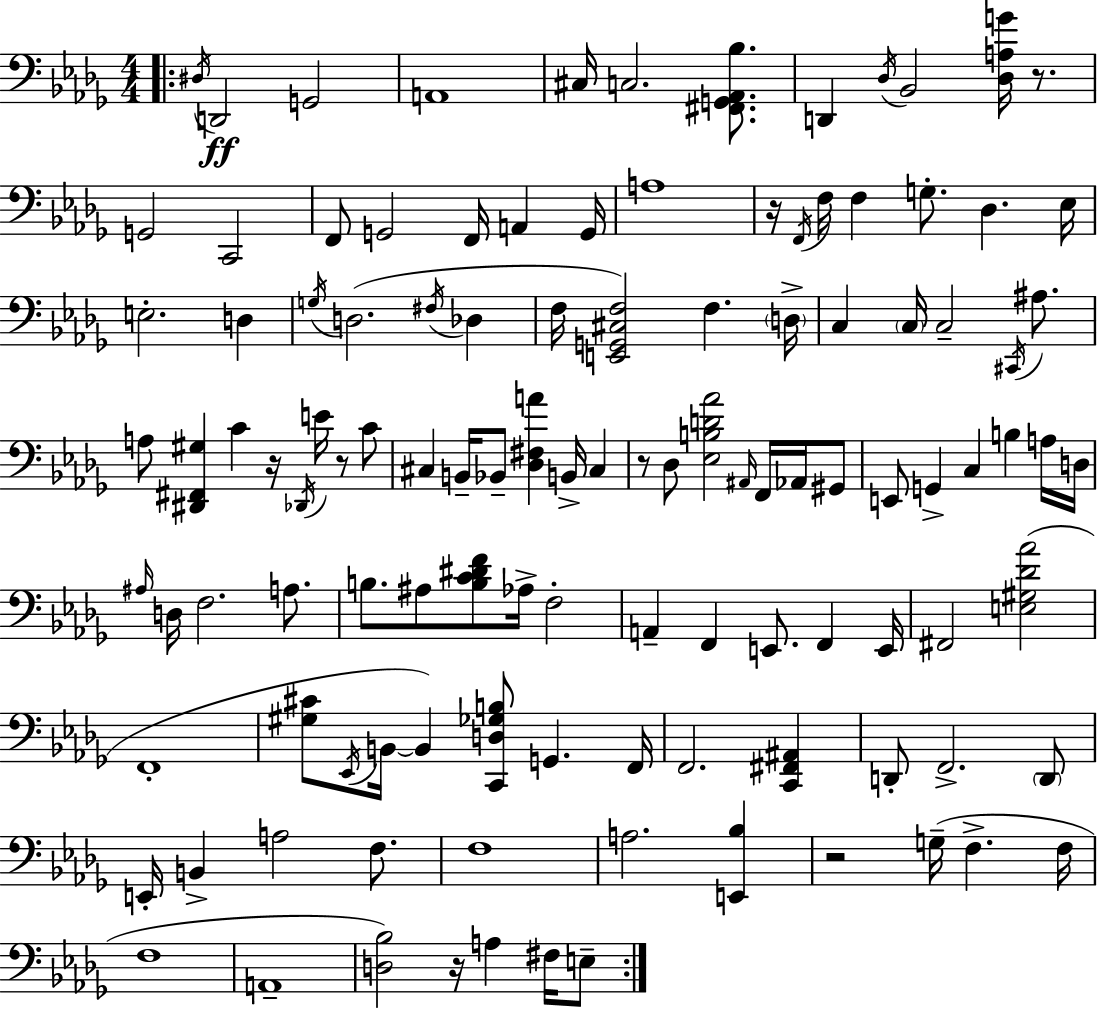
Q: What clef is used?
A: bass